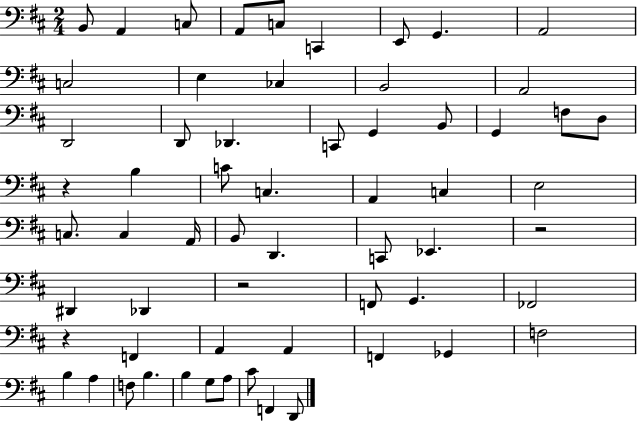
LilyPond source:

{
  \clef bass
  \numericTimeSignature
  \time 2/4
  \key d \major
  b,8 a,4 c8 | a,8 c8 c,4 | e,8 g,4. | a,2 | \break c2 | e4 ces4 | b,2 | a,2 | \break d,2 | d,8 des,4. | c,8 g,4 b,8 | g,4 f8 d8 | \break r4 b4 | c'8 c4. | a,4 c4 | e2 | \break c8. c4 a,16 | b,8 d,4. | c,8 ees,4. | r2 | \break dis,4 des,4 | r2 | f,8 g,4. | fes,2 | \break r4 f,4 | a,4 a,4 | f,4 ges,4 | f2 | \break b4 a4 | f8 b4. | b4 g8 a8 | cis'8 f,4 d,8 | \break \bar "|."
}